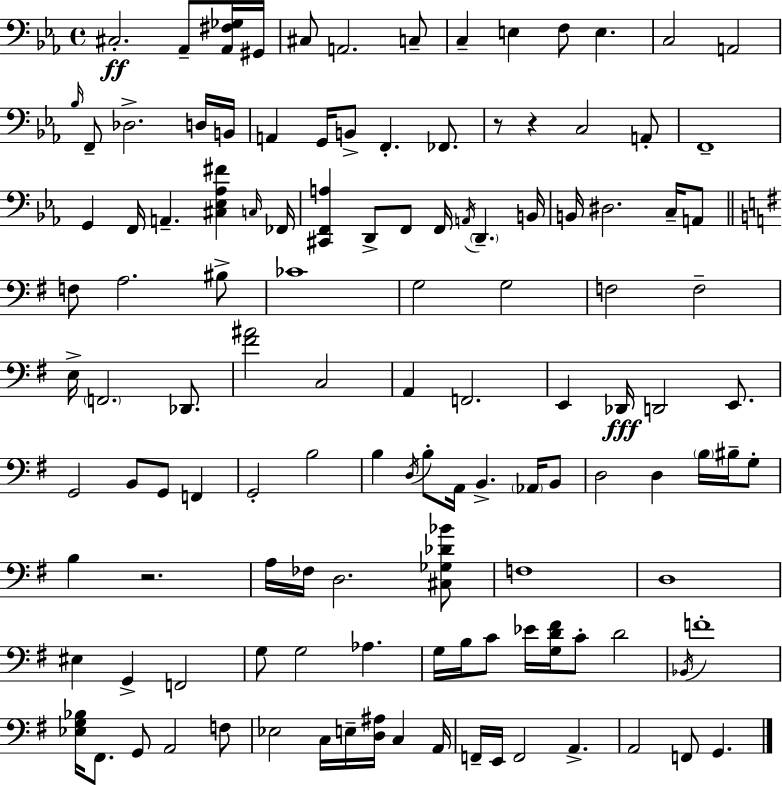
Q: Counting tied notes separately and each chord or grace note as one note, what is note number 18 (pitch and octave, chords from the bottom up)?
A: B2